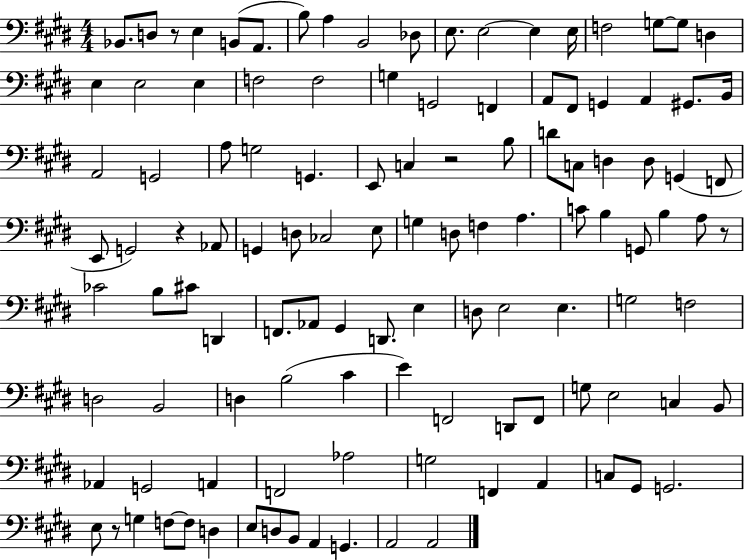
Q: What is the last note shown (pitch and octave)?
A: A2